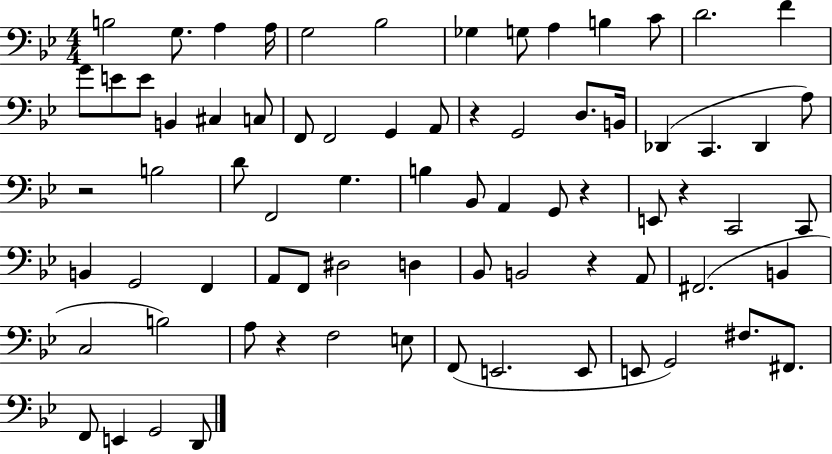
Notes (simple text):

B3/h G3/e. A3/q A3/s G3/h Bb3/h Gb3/q G3/e A3/q B3/q C4/e D4/h. F4/q G4/e E4/e E4/e B2/q C#3/q C3/e F2/e F2/h G2/q A2/e R/q G2/h D3/e. B2/s Db2/q C2/q. Db2/q A3/e R/h B3/h D4/e F2/h G3/q. B3/q Bb2/e A2/q G2/e R/q E2/e R/q C2/h C2/e B2/q G2/h F2/q A2/e F2/e D#3/h D3/q Bb2/e B2/h R/q A2/e F#2/h. B2/q C3/h B3/h A3/e R/q F3/h E3/e F2/e E2/h. E2/e E2/e G2/h F#3/e. F#2/e. F2/e E2/q G2/h D2/e